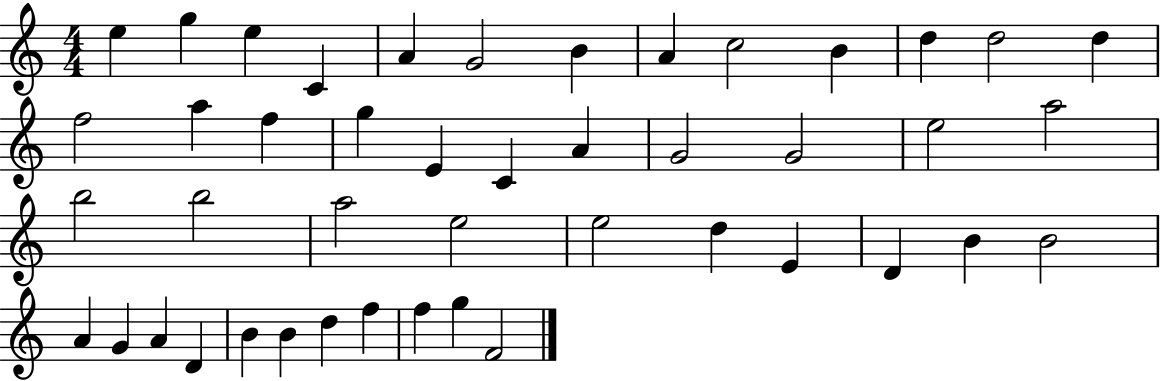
{
  \clef treble
  \numericTimeSignature
  \time 4/4
  \key c \major
  e''4 g''4 e''4 c'4 | a'4 g'2 b'4 | a'4 c''2 b'4 | d''4 d''2 d''4 | \break f''2 a''4 f''4 | g''4 e'4 c'4 a'4 | g'2 g'2 | e''2 a''2 | \break b''2 b''2 | a''2 e''2 | e''2 d''4 e'4 | d'4 b'4 b'2 | \break a'4 g'4 a'4 d'4 | b'4 b'4 d''4 f''4 | f''4 g''4 f'2 | \bar "|."
}